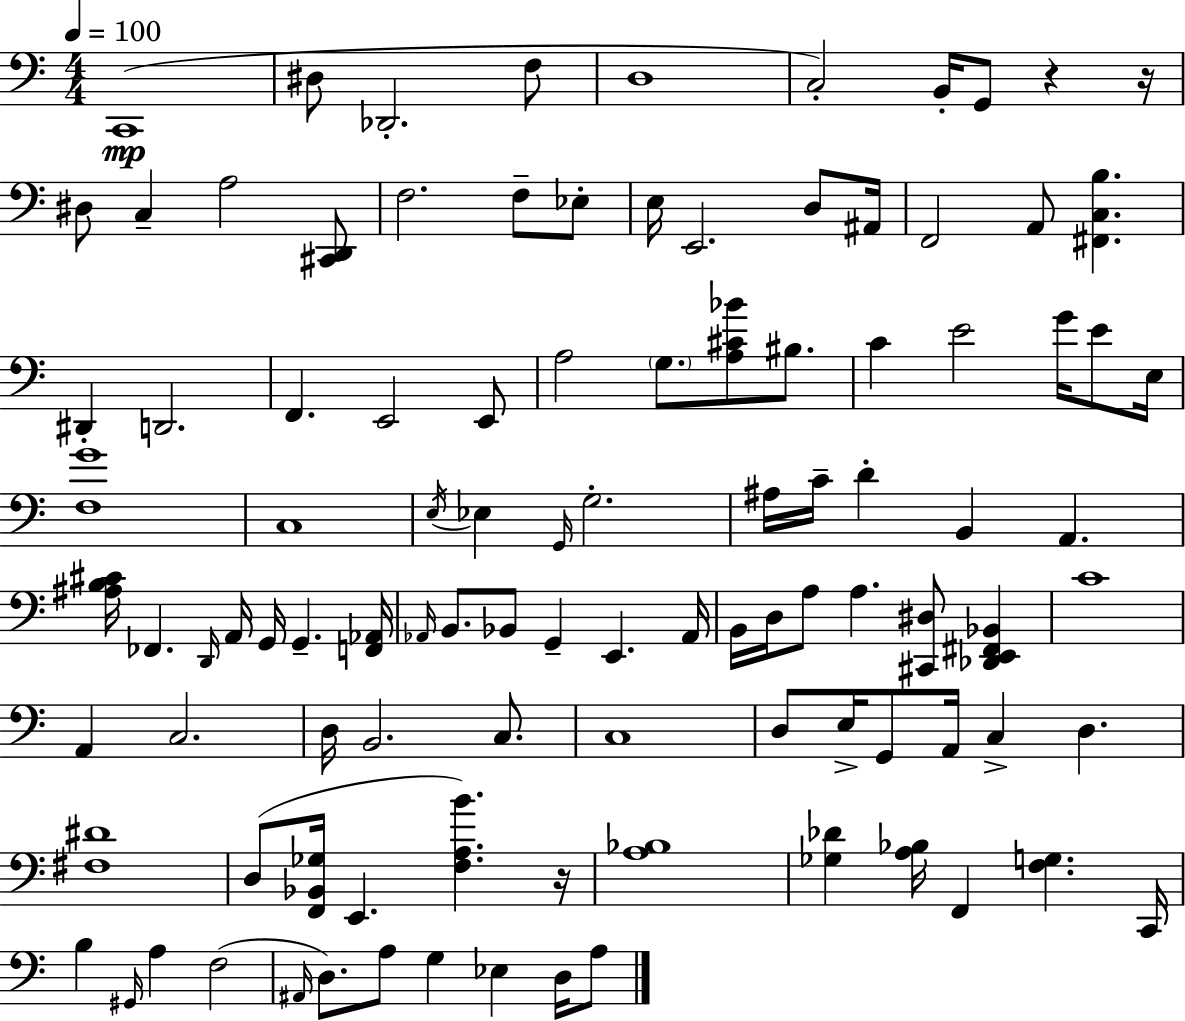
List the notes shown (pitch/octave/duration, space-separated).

C2/w D#3/e Db2/h. F3/e D3/w C3/h B2/s G2/e R/q R/s D#3/e C3/q A3/h [C#2,D2]/e F3/h. F3/e Eb3/e E3/s E2/h. D3/e A#2/s F2/h A2/e [F#2,C3,B3]/q. D#2/q D2/h. F2/q. E2/h E2/e A3/h G3/e. [A3,C#4,Bb4]/e B#3/e. C4/q E4/h G4/s E4/e E3/s [F3,G4]/w C3/w {E3/s} Eb3/q {G2/s} G3/h. A#3/s C4/s D4/q B2/q A2/q. [A#3,B3,C#4]/s Fb2/q. {D2/s} A2/s G2/s G2/q. [F2,Ab2]/s {Ab2/s} B2/e. Bb2/e G2/q E2/q. Ab2/s B2/s D3/s A3/e A3/q. [C#2,D#3]/e [Db2,E2,F#2,Bb2]/q C4/w A2/q C3/h. D3/s B2/h. C3/e. C3/w D3/e E3/s G2/e A2/s C3/q D3/q. [F#3,D#4]/w D3/e [F2,Bb2,Gb3]/s E2/q. [F3,A3,B4]/q. R/s [A3,Bb3]/w [Gb3,Db4]/q [A3,Bb3]/s F2/q [F3,G3]/q. C2/s B3/q {G#2/s} A3/q F3/h {A#2/s} D3/e. A3/e G3/q Eb3/q D3/s A3/e